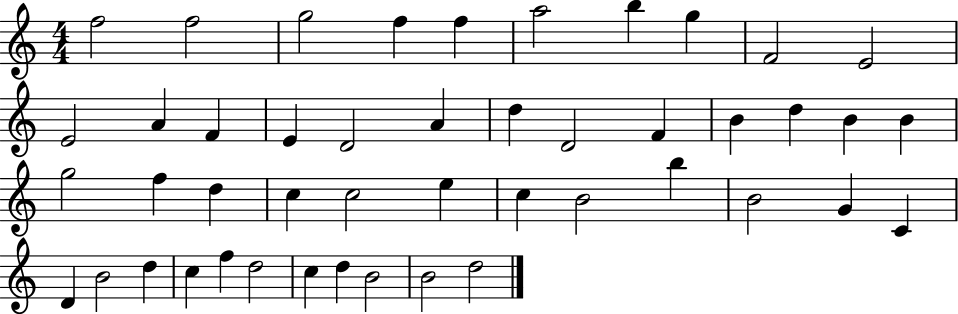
F5/h F5/h G5/h F5/q F5/q A5/h B5/q G5/q F4/h E4/h E4/h A4/q F4/q E4/q D4/h A4/q D5/q D4/h F4/q B4/q D5/q B4/q B4/q G5/h F5/q D5/q C5/q C5/h E5/q C5/q B4/h B5/q B4/h G4/q C4/q D4/q B4/h D5/q C5/q F5/q D5/h C5/q D5/q B4/h B4/h D5/h